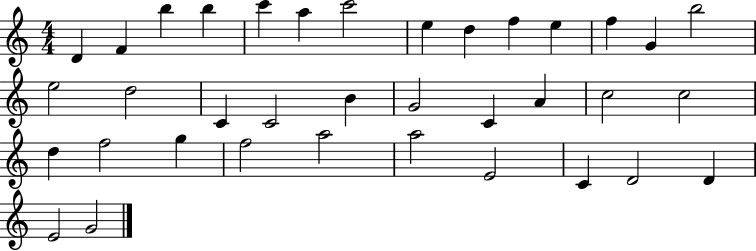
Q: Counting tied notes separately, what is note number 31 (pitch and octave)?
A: E4